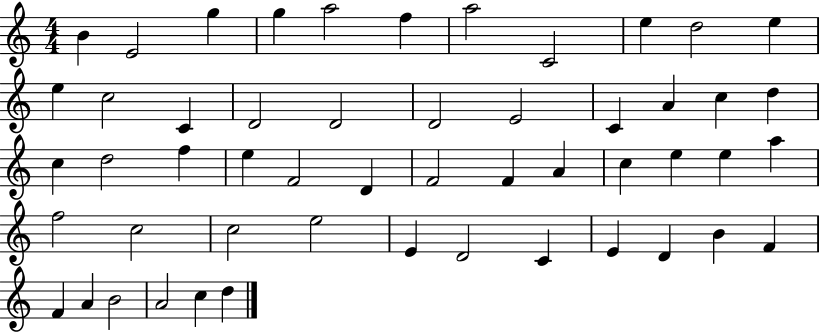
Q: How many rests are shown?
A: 0